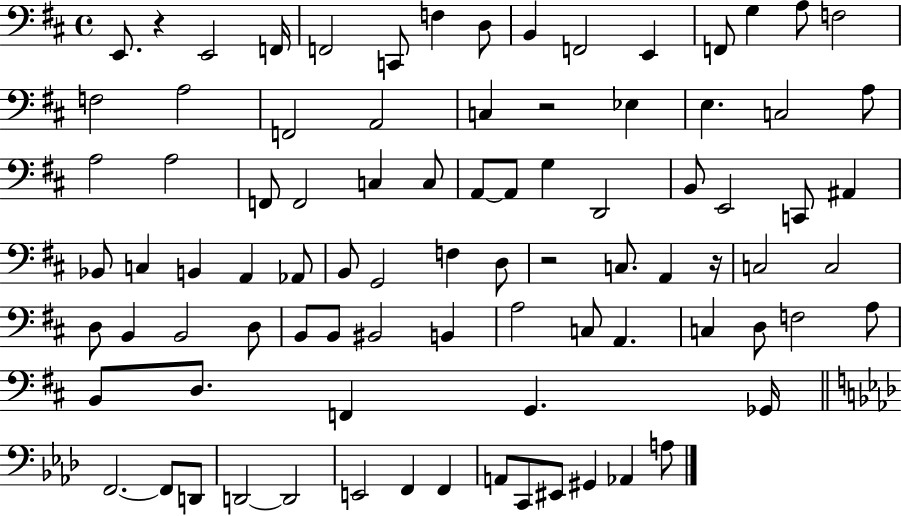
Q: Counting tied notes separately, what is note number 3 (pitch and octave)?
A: F2